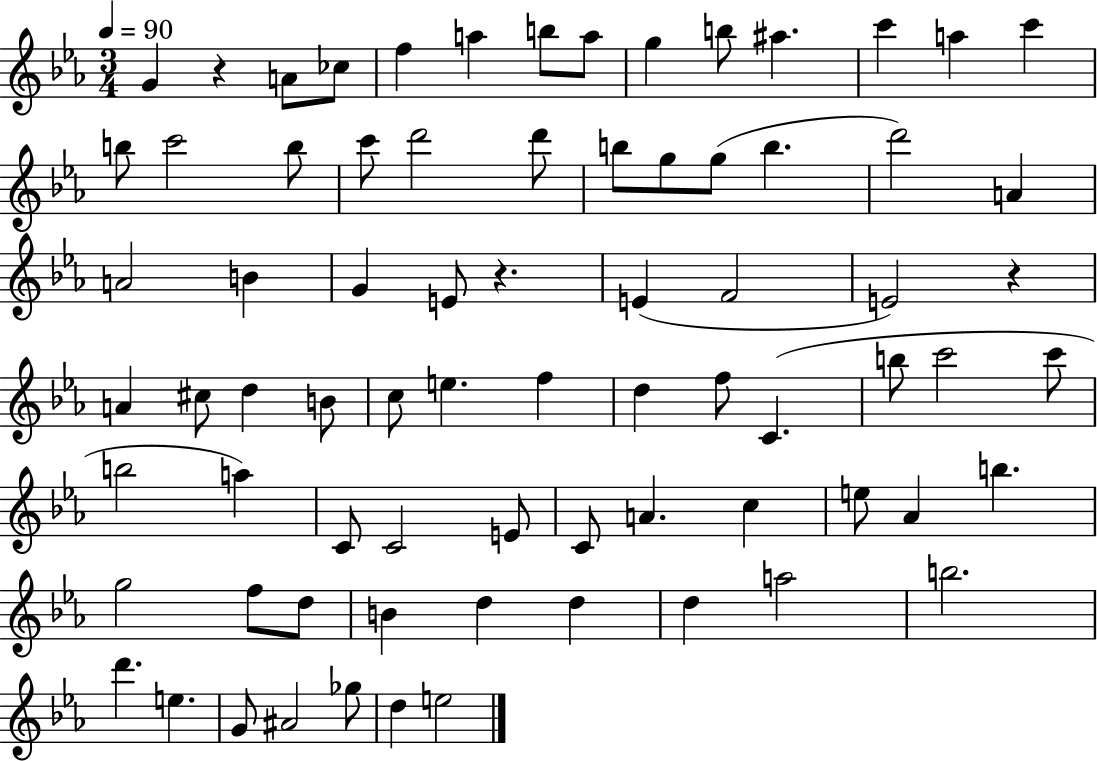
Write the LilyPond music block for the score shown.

{
  \clef treble
  \numericTimeSignature
  \time 3/4
  \key ees \major
  \tempo 4 = 90
  g'4 r4 a'8 ces''8 | f''4 a''4 b''8 a''8 | g''4 b''8 ais''4. | c'''4 a''4 c'''4 | \break b''8 c'''2 b''8 | c'''8 d'''2 d'''8 | b''8 g''8 g''8( b''4. | d'''2) a'4 | \break a'2 b'4 | g'4 e'8 r4. | e'4( f'2 | e'2) r4 | \break a'4 cis''8 d''4 b'8 | c''8 e''4. f''4 | d''4 f''8 c'4.( | b''8 c'''2 c'''8 | \break b''2 a''4) | c'8 c'2 e'8 | c'8 a'4. c''4 | e''8 aes'4 b''4. | \break g''2 f''8 d''8 | b'4 d''4 d''4 | d''4 a''2 | b''2. | \break d'''4. e''4. | g'8 ais'2 ges''8 | d''4 e''2 | \bar "|."
}